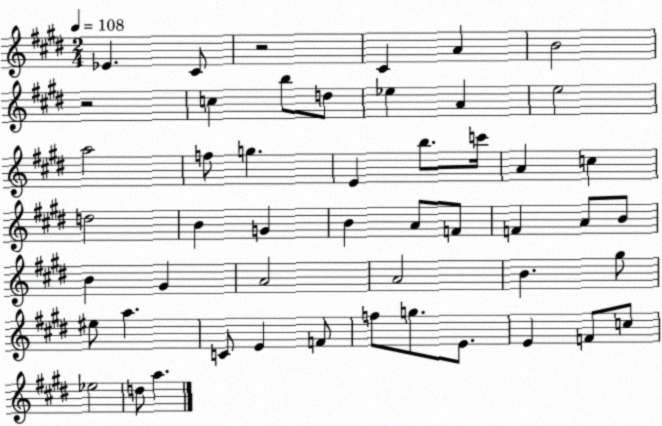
X:1
T:
M:2/4
L:1/8
Q:1/4=108
K:E
_E3 C | z4 | C2 A2 | B4 |
z4 | =c2 b =d | _e2 A2 | e4 |
a4 | =f =g3 | E2 b3/2 =c'/2 | A2 =c2 |
=d4 | B2 =G2 | B2 A =F | =F2 A B |
B2 G2 | A4 | A4 | B3 g |
^e a3 | =C E2 =F | =f =g3/2 E3/2 | E2 =F =c |
_e4 | =d a3 |]